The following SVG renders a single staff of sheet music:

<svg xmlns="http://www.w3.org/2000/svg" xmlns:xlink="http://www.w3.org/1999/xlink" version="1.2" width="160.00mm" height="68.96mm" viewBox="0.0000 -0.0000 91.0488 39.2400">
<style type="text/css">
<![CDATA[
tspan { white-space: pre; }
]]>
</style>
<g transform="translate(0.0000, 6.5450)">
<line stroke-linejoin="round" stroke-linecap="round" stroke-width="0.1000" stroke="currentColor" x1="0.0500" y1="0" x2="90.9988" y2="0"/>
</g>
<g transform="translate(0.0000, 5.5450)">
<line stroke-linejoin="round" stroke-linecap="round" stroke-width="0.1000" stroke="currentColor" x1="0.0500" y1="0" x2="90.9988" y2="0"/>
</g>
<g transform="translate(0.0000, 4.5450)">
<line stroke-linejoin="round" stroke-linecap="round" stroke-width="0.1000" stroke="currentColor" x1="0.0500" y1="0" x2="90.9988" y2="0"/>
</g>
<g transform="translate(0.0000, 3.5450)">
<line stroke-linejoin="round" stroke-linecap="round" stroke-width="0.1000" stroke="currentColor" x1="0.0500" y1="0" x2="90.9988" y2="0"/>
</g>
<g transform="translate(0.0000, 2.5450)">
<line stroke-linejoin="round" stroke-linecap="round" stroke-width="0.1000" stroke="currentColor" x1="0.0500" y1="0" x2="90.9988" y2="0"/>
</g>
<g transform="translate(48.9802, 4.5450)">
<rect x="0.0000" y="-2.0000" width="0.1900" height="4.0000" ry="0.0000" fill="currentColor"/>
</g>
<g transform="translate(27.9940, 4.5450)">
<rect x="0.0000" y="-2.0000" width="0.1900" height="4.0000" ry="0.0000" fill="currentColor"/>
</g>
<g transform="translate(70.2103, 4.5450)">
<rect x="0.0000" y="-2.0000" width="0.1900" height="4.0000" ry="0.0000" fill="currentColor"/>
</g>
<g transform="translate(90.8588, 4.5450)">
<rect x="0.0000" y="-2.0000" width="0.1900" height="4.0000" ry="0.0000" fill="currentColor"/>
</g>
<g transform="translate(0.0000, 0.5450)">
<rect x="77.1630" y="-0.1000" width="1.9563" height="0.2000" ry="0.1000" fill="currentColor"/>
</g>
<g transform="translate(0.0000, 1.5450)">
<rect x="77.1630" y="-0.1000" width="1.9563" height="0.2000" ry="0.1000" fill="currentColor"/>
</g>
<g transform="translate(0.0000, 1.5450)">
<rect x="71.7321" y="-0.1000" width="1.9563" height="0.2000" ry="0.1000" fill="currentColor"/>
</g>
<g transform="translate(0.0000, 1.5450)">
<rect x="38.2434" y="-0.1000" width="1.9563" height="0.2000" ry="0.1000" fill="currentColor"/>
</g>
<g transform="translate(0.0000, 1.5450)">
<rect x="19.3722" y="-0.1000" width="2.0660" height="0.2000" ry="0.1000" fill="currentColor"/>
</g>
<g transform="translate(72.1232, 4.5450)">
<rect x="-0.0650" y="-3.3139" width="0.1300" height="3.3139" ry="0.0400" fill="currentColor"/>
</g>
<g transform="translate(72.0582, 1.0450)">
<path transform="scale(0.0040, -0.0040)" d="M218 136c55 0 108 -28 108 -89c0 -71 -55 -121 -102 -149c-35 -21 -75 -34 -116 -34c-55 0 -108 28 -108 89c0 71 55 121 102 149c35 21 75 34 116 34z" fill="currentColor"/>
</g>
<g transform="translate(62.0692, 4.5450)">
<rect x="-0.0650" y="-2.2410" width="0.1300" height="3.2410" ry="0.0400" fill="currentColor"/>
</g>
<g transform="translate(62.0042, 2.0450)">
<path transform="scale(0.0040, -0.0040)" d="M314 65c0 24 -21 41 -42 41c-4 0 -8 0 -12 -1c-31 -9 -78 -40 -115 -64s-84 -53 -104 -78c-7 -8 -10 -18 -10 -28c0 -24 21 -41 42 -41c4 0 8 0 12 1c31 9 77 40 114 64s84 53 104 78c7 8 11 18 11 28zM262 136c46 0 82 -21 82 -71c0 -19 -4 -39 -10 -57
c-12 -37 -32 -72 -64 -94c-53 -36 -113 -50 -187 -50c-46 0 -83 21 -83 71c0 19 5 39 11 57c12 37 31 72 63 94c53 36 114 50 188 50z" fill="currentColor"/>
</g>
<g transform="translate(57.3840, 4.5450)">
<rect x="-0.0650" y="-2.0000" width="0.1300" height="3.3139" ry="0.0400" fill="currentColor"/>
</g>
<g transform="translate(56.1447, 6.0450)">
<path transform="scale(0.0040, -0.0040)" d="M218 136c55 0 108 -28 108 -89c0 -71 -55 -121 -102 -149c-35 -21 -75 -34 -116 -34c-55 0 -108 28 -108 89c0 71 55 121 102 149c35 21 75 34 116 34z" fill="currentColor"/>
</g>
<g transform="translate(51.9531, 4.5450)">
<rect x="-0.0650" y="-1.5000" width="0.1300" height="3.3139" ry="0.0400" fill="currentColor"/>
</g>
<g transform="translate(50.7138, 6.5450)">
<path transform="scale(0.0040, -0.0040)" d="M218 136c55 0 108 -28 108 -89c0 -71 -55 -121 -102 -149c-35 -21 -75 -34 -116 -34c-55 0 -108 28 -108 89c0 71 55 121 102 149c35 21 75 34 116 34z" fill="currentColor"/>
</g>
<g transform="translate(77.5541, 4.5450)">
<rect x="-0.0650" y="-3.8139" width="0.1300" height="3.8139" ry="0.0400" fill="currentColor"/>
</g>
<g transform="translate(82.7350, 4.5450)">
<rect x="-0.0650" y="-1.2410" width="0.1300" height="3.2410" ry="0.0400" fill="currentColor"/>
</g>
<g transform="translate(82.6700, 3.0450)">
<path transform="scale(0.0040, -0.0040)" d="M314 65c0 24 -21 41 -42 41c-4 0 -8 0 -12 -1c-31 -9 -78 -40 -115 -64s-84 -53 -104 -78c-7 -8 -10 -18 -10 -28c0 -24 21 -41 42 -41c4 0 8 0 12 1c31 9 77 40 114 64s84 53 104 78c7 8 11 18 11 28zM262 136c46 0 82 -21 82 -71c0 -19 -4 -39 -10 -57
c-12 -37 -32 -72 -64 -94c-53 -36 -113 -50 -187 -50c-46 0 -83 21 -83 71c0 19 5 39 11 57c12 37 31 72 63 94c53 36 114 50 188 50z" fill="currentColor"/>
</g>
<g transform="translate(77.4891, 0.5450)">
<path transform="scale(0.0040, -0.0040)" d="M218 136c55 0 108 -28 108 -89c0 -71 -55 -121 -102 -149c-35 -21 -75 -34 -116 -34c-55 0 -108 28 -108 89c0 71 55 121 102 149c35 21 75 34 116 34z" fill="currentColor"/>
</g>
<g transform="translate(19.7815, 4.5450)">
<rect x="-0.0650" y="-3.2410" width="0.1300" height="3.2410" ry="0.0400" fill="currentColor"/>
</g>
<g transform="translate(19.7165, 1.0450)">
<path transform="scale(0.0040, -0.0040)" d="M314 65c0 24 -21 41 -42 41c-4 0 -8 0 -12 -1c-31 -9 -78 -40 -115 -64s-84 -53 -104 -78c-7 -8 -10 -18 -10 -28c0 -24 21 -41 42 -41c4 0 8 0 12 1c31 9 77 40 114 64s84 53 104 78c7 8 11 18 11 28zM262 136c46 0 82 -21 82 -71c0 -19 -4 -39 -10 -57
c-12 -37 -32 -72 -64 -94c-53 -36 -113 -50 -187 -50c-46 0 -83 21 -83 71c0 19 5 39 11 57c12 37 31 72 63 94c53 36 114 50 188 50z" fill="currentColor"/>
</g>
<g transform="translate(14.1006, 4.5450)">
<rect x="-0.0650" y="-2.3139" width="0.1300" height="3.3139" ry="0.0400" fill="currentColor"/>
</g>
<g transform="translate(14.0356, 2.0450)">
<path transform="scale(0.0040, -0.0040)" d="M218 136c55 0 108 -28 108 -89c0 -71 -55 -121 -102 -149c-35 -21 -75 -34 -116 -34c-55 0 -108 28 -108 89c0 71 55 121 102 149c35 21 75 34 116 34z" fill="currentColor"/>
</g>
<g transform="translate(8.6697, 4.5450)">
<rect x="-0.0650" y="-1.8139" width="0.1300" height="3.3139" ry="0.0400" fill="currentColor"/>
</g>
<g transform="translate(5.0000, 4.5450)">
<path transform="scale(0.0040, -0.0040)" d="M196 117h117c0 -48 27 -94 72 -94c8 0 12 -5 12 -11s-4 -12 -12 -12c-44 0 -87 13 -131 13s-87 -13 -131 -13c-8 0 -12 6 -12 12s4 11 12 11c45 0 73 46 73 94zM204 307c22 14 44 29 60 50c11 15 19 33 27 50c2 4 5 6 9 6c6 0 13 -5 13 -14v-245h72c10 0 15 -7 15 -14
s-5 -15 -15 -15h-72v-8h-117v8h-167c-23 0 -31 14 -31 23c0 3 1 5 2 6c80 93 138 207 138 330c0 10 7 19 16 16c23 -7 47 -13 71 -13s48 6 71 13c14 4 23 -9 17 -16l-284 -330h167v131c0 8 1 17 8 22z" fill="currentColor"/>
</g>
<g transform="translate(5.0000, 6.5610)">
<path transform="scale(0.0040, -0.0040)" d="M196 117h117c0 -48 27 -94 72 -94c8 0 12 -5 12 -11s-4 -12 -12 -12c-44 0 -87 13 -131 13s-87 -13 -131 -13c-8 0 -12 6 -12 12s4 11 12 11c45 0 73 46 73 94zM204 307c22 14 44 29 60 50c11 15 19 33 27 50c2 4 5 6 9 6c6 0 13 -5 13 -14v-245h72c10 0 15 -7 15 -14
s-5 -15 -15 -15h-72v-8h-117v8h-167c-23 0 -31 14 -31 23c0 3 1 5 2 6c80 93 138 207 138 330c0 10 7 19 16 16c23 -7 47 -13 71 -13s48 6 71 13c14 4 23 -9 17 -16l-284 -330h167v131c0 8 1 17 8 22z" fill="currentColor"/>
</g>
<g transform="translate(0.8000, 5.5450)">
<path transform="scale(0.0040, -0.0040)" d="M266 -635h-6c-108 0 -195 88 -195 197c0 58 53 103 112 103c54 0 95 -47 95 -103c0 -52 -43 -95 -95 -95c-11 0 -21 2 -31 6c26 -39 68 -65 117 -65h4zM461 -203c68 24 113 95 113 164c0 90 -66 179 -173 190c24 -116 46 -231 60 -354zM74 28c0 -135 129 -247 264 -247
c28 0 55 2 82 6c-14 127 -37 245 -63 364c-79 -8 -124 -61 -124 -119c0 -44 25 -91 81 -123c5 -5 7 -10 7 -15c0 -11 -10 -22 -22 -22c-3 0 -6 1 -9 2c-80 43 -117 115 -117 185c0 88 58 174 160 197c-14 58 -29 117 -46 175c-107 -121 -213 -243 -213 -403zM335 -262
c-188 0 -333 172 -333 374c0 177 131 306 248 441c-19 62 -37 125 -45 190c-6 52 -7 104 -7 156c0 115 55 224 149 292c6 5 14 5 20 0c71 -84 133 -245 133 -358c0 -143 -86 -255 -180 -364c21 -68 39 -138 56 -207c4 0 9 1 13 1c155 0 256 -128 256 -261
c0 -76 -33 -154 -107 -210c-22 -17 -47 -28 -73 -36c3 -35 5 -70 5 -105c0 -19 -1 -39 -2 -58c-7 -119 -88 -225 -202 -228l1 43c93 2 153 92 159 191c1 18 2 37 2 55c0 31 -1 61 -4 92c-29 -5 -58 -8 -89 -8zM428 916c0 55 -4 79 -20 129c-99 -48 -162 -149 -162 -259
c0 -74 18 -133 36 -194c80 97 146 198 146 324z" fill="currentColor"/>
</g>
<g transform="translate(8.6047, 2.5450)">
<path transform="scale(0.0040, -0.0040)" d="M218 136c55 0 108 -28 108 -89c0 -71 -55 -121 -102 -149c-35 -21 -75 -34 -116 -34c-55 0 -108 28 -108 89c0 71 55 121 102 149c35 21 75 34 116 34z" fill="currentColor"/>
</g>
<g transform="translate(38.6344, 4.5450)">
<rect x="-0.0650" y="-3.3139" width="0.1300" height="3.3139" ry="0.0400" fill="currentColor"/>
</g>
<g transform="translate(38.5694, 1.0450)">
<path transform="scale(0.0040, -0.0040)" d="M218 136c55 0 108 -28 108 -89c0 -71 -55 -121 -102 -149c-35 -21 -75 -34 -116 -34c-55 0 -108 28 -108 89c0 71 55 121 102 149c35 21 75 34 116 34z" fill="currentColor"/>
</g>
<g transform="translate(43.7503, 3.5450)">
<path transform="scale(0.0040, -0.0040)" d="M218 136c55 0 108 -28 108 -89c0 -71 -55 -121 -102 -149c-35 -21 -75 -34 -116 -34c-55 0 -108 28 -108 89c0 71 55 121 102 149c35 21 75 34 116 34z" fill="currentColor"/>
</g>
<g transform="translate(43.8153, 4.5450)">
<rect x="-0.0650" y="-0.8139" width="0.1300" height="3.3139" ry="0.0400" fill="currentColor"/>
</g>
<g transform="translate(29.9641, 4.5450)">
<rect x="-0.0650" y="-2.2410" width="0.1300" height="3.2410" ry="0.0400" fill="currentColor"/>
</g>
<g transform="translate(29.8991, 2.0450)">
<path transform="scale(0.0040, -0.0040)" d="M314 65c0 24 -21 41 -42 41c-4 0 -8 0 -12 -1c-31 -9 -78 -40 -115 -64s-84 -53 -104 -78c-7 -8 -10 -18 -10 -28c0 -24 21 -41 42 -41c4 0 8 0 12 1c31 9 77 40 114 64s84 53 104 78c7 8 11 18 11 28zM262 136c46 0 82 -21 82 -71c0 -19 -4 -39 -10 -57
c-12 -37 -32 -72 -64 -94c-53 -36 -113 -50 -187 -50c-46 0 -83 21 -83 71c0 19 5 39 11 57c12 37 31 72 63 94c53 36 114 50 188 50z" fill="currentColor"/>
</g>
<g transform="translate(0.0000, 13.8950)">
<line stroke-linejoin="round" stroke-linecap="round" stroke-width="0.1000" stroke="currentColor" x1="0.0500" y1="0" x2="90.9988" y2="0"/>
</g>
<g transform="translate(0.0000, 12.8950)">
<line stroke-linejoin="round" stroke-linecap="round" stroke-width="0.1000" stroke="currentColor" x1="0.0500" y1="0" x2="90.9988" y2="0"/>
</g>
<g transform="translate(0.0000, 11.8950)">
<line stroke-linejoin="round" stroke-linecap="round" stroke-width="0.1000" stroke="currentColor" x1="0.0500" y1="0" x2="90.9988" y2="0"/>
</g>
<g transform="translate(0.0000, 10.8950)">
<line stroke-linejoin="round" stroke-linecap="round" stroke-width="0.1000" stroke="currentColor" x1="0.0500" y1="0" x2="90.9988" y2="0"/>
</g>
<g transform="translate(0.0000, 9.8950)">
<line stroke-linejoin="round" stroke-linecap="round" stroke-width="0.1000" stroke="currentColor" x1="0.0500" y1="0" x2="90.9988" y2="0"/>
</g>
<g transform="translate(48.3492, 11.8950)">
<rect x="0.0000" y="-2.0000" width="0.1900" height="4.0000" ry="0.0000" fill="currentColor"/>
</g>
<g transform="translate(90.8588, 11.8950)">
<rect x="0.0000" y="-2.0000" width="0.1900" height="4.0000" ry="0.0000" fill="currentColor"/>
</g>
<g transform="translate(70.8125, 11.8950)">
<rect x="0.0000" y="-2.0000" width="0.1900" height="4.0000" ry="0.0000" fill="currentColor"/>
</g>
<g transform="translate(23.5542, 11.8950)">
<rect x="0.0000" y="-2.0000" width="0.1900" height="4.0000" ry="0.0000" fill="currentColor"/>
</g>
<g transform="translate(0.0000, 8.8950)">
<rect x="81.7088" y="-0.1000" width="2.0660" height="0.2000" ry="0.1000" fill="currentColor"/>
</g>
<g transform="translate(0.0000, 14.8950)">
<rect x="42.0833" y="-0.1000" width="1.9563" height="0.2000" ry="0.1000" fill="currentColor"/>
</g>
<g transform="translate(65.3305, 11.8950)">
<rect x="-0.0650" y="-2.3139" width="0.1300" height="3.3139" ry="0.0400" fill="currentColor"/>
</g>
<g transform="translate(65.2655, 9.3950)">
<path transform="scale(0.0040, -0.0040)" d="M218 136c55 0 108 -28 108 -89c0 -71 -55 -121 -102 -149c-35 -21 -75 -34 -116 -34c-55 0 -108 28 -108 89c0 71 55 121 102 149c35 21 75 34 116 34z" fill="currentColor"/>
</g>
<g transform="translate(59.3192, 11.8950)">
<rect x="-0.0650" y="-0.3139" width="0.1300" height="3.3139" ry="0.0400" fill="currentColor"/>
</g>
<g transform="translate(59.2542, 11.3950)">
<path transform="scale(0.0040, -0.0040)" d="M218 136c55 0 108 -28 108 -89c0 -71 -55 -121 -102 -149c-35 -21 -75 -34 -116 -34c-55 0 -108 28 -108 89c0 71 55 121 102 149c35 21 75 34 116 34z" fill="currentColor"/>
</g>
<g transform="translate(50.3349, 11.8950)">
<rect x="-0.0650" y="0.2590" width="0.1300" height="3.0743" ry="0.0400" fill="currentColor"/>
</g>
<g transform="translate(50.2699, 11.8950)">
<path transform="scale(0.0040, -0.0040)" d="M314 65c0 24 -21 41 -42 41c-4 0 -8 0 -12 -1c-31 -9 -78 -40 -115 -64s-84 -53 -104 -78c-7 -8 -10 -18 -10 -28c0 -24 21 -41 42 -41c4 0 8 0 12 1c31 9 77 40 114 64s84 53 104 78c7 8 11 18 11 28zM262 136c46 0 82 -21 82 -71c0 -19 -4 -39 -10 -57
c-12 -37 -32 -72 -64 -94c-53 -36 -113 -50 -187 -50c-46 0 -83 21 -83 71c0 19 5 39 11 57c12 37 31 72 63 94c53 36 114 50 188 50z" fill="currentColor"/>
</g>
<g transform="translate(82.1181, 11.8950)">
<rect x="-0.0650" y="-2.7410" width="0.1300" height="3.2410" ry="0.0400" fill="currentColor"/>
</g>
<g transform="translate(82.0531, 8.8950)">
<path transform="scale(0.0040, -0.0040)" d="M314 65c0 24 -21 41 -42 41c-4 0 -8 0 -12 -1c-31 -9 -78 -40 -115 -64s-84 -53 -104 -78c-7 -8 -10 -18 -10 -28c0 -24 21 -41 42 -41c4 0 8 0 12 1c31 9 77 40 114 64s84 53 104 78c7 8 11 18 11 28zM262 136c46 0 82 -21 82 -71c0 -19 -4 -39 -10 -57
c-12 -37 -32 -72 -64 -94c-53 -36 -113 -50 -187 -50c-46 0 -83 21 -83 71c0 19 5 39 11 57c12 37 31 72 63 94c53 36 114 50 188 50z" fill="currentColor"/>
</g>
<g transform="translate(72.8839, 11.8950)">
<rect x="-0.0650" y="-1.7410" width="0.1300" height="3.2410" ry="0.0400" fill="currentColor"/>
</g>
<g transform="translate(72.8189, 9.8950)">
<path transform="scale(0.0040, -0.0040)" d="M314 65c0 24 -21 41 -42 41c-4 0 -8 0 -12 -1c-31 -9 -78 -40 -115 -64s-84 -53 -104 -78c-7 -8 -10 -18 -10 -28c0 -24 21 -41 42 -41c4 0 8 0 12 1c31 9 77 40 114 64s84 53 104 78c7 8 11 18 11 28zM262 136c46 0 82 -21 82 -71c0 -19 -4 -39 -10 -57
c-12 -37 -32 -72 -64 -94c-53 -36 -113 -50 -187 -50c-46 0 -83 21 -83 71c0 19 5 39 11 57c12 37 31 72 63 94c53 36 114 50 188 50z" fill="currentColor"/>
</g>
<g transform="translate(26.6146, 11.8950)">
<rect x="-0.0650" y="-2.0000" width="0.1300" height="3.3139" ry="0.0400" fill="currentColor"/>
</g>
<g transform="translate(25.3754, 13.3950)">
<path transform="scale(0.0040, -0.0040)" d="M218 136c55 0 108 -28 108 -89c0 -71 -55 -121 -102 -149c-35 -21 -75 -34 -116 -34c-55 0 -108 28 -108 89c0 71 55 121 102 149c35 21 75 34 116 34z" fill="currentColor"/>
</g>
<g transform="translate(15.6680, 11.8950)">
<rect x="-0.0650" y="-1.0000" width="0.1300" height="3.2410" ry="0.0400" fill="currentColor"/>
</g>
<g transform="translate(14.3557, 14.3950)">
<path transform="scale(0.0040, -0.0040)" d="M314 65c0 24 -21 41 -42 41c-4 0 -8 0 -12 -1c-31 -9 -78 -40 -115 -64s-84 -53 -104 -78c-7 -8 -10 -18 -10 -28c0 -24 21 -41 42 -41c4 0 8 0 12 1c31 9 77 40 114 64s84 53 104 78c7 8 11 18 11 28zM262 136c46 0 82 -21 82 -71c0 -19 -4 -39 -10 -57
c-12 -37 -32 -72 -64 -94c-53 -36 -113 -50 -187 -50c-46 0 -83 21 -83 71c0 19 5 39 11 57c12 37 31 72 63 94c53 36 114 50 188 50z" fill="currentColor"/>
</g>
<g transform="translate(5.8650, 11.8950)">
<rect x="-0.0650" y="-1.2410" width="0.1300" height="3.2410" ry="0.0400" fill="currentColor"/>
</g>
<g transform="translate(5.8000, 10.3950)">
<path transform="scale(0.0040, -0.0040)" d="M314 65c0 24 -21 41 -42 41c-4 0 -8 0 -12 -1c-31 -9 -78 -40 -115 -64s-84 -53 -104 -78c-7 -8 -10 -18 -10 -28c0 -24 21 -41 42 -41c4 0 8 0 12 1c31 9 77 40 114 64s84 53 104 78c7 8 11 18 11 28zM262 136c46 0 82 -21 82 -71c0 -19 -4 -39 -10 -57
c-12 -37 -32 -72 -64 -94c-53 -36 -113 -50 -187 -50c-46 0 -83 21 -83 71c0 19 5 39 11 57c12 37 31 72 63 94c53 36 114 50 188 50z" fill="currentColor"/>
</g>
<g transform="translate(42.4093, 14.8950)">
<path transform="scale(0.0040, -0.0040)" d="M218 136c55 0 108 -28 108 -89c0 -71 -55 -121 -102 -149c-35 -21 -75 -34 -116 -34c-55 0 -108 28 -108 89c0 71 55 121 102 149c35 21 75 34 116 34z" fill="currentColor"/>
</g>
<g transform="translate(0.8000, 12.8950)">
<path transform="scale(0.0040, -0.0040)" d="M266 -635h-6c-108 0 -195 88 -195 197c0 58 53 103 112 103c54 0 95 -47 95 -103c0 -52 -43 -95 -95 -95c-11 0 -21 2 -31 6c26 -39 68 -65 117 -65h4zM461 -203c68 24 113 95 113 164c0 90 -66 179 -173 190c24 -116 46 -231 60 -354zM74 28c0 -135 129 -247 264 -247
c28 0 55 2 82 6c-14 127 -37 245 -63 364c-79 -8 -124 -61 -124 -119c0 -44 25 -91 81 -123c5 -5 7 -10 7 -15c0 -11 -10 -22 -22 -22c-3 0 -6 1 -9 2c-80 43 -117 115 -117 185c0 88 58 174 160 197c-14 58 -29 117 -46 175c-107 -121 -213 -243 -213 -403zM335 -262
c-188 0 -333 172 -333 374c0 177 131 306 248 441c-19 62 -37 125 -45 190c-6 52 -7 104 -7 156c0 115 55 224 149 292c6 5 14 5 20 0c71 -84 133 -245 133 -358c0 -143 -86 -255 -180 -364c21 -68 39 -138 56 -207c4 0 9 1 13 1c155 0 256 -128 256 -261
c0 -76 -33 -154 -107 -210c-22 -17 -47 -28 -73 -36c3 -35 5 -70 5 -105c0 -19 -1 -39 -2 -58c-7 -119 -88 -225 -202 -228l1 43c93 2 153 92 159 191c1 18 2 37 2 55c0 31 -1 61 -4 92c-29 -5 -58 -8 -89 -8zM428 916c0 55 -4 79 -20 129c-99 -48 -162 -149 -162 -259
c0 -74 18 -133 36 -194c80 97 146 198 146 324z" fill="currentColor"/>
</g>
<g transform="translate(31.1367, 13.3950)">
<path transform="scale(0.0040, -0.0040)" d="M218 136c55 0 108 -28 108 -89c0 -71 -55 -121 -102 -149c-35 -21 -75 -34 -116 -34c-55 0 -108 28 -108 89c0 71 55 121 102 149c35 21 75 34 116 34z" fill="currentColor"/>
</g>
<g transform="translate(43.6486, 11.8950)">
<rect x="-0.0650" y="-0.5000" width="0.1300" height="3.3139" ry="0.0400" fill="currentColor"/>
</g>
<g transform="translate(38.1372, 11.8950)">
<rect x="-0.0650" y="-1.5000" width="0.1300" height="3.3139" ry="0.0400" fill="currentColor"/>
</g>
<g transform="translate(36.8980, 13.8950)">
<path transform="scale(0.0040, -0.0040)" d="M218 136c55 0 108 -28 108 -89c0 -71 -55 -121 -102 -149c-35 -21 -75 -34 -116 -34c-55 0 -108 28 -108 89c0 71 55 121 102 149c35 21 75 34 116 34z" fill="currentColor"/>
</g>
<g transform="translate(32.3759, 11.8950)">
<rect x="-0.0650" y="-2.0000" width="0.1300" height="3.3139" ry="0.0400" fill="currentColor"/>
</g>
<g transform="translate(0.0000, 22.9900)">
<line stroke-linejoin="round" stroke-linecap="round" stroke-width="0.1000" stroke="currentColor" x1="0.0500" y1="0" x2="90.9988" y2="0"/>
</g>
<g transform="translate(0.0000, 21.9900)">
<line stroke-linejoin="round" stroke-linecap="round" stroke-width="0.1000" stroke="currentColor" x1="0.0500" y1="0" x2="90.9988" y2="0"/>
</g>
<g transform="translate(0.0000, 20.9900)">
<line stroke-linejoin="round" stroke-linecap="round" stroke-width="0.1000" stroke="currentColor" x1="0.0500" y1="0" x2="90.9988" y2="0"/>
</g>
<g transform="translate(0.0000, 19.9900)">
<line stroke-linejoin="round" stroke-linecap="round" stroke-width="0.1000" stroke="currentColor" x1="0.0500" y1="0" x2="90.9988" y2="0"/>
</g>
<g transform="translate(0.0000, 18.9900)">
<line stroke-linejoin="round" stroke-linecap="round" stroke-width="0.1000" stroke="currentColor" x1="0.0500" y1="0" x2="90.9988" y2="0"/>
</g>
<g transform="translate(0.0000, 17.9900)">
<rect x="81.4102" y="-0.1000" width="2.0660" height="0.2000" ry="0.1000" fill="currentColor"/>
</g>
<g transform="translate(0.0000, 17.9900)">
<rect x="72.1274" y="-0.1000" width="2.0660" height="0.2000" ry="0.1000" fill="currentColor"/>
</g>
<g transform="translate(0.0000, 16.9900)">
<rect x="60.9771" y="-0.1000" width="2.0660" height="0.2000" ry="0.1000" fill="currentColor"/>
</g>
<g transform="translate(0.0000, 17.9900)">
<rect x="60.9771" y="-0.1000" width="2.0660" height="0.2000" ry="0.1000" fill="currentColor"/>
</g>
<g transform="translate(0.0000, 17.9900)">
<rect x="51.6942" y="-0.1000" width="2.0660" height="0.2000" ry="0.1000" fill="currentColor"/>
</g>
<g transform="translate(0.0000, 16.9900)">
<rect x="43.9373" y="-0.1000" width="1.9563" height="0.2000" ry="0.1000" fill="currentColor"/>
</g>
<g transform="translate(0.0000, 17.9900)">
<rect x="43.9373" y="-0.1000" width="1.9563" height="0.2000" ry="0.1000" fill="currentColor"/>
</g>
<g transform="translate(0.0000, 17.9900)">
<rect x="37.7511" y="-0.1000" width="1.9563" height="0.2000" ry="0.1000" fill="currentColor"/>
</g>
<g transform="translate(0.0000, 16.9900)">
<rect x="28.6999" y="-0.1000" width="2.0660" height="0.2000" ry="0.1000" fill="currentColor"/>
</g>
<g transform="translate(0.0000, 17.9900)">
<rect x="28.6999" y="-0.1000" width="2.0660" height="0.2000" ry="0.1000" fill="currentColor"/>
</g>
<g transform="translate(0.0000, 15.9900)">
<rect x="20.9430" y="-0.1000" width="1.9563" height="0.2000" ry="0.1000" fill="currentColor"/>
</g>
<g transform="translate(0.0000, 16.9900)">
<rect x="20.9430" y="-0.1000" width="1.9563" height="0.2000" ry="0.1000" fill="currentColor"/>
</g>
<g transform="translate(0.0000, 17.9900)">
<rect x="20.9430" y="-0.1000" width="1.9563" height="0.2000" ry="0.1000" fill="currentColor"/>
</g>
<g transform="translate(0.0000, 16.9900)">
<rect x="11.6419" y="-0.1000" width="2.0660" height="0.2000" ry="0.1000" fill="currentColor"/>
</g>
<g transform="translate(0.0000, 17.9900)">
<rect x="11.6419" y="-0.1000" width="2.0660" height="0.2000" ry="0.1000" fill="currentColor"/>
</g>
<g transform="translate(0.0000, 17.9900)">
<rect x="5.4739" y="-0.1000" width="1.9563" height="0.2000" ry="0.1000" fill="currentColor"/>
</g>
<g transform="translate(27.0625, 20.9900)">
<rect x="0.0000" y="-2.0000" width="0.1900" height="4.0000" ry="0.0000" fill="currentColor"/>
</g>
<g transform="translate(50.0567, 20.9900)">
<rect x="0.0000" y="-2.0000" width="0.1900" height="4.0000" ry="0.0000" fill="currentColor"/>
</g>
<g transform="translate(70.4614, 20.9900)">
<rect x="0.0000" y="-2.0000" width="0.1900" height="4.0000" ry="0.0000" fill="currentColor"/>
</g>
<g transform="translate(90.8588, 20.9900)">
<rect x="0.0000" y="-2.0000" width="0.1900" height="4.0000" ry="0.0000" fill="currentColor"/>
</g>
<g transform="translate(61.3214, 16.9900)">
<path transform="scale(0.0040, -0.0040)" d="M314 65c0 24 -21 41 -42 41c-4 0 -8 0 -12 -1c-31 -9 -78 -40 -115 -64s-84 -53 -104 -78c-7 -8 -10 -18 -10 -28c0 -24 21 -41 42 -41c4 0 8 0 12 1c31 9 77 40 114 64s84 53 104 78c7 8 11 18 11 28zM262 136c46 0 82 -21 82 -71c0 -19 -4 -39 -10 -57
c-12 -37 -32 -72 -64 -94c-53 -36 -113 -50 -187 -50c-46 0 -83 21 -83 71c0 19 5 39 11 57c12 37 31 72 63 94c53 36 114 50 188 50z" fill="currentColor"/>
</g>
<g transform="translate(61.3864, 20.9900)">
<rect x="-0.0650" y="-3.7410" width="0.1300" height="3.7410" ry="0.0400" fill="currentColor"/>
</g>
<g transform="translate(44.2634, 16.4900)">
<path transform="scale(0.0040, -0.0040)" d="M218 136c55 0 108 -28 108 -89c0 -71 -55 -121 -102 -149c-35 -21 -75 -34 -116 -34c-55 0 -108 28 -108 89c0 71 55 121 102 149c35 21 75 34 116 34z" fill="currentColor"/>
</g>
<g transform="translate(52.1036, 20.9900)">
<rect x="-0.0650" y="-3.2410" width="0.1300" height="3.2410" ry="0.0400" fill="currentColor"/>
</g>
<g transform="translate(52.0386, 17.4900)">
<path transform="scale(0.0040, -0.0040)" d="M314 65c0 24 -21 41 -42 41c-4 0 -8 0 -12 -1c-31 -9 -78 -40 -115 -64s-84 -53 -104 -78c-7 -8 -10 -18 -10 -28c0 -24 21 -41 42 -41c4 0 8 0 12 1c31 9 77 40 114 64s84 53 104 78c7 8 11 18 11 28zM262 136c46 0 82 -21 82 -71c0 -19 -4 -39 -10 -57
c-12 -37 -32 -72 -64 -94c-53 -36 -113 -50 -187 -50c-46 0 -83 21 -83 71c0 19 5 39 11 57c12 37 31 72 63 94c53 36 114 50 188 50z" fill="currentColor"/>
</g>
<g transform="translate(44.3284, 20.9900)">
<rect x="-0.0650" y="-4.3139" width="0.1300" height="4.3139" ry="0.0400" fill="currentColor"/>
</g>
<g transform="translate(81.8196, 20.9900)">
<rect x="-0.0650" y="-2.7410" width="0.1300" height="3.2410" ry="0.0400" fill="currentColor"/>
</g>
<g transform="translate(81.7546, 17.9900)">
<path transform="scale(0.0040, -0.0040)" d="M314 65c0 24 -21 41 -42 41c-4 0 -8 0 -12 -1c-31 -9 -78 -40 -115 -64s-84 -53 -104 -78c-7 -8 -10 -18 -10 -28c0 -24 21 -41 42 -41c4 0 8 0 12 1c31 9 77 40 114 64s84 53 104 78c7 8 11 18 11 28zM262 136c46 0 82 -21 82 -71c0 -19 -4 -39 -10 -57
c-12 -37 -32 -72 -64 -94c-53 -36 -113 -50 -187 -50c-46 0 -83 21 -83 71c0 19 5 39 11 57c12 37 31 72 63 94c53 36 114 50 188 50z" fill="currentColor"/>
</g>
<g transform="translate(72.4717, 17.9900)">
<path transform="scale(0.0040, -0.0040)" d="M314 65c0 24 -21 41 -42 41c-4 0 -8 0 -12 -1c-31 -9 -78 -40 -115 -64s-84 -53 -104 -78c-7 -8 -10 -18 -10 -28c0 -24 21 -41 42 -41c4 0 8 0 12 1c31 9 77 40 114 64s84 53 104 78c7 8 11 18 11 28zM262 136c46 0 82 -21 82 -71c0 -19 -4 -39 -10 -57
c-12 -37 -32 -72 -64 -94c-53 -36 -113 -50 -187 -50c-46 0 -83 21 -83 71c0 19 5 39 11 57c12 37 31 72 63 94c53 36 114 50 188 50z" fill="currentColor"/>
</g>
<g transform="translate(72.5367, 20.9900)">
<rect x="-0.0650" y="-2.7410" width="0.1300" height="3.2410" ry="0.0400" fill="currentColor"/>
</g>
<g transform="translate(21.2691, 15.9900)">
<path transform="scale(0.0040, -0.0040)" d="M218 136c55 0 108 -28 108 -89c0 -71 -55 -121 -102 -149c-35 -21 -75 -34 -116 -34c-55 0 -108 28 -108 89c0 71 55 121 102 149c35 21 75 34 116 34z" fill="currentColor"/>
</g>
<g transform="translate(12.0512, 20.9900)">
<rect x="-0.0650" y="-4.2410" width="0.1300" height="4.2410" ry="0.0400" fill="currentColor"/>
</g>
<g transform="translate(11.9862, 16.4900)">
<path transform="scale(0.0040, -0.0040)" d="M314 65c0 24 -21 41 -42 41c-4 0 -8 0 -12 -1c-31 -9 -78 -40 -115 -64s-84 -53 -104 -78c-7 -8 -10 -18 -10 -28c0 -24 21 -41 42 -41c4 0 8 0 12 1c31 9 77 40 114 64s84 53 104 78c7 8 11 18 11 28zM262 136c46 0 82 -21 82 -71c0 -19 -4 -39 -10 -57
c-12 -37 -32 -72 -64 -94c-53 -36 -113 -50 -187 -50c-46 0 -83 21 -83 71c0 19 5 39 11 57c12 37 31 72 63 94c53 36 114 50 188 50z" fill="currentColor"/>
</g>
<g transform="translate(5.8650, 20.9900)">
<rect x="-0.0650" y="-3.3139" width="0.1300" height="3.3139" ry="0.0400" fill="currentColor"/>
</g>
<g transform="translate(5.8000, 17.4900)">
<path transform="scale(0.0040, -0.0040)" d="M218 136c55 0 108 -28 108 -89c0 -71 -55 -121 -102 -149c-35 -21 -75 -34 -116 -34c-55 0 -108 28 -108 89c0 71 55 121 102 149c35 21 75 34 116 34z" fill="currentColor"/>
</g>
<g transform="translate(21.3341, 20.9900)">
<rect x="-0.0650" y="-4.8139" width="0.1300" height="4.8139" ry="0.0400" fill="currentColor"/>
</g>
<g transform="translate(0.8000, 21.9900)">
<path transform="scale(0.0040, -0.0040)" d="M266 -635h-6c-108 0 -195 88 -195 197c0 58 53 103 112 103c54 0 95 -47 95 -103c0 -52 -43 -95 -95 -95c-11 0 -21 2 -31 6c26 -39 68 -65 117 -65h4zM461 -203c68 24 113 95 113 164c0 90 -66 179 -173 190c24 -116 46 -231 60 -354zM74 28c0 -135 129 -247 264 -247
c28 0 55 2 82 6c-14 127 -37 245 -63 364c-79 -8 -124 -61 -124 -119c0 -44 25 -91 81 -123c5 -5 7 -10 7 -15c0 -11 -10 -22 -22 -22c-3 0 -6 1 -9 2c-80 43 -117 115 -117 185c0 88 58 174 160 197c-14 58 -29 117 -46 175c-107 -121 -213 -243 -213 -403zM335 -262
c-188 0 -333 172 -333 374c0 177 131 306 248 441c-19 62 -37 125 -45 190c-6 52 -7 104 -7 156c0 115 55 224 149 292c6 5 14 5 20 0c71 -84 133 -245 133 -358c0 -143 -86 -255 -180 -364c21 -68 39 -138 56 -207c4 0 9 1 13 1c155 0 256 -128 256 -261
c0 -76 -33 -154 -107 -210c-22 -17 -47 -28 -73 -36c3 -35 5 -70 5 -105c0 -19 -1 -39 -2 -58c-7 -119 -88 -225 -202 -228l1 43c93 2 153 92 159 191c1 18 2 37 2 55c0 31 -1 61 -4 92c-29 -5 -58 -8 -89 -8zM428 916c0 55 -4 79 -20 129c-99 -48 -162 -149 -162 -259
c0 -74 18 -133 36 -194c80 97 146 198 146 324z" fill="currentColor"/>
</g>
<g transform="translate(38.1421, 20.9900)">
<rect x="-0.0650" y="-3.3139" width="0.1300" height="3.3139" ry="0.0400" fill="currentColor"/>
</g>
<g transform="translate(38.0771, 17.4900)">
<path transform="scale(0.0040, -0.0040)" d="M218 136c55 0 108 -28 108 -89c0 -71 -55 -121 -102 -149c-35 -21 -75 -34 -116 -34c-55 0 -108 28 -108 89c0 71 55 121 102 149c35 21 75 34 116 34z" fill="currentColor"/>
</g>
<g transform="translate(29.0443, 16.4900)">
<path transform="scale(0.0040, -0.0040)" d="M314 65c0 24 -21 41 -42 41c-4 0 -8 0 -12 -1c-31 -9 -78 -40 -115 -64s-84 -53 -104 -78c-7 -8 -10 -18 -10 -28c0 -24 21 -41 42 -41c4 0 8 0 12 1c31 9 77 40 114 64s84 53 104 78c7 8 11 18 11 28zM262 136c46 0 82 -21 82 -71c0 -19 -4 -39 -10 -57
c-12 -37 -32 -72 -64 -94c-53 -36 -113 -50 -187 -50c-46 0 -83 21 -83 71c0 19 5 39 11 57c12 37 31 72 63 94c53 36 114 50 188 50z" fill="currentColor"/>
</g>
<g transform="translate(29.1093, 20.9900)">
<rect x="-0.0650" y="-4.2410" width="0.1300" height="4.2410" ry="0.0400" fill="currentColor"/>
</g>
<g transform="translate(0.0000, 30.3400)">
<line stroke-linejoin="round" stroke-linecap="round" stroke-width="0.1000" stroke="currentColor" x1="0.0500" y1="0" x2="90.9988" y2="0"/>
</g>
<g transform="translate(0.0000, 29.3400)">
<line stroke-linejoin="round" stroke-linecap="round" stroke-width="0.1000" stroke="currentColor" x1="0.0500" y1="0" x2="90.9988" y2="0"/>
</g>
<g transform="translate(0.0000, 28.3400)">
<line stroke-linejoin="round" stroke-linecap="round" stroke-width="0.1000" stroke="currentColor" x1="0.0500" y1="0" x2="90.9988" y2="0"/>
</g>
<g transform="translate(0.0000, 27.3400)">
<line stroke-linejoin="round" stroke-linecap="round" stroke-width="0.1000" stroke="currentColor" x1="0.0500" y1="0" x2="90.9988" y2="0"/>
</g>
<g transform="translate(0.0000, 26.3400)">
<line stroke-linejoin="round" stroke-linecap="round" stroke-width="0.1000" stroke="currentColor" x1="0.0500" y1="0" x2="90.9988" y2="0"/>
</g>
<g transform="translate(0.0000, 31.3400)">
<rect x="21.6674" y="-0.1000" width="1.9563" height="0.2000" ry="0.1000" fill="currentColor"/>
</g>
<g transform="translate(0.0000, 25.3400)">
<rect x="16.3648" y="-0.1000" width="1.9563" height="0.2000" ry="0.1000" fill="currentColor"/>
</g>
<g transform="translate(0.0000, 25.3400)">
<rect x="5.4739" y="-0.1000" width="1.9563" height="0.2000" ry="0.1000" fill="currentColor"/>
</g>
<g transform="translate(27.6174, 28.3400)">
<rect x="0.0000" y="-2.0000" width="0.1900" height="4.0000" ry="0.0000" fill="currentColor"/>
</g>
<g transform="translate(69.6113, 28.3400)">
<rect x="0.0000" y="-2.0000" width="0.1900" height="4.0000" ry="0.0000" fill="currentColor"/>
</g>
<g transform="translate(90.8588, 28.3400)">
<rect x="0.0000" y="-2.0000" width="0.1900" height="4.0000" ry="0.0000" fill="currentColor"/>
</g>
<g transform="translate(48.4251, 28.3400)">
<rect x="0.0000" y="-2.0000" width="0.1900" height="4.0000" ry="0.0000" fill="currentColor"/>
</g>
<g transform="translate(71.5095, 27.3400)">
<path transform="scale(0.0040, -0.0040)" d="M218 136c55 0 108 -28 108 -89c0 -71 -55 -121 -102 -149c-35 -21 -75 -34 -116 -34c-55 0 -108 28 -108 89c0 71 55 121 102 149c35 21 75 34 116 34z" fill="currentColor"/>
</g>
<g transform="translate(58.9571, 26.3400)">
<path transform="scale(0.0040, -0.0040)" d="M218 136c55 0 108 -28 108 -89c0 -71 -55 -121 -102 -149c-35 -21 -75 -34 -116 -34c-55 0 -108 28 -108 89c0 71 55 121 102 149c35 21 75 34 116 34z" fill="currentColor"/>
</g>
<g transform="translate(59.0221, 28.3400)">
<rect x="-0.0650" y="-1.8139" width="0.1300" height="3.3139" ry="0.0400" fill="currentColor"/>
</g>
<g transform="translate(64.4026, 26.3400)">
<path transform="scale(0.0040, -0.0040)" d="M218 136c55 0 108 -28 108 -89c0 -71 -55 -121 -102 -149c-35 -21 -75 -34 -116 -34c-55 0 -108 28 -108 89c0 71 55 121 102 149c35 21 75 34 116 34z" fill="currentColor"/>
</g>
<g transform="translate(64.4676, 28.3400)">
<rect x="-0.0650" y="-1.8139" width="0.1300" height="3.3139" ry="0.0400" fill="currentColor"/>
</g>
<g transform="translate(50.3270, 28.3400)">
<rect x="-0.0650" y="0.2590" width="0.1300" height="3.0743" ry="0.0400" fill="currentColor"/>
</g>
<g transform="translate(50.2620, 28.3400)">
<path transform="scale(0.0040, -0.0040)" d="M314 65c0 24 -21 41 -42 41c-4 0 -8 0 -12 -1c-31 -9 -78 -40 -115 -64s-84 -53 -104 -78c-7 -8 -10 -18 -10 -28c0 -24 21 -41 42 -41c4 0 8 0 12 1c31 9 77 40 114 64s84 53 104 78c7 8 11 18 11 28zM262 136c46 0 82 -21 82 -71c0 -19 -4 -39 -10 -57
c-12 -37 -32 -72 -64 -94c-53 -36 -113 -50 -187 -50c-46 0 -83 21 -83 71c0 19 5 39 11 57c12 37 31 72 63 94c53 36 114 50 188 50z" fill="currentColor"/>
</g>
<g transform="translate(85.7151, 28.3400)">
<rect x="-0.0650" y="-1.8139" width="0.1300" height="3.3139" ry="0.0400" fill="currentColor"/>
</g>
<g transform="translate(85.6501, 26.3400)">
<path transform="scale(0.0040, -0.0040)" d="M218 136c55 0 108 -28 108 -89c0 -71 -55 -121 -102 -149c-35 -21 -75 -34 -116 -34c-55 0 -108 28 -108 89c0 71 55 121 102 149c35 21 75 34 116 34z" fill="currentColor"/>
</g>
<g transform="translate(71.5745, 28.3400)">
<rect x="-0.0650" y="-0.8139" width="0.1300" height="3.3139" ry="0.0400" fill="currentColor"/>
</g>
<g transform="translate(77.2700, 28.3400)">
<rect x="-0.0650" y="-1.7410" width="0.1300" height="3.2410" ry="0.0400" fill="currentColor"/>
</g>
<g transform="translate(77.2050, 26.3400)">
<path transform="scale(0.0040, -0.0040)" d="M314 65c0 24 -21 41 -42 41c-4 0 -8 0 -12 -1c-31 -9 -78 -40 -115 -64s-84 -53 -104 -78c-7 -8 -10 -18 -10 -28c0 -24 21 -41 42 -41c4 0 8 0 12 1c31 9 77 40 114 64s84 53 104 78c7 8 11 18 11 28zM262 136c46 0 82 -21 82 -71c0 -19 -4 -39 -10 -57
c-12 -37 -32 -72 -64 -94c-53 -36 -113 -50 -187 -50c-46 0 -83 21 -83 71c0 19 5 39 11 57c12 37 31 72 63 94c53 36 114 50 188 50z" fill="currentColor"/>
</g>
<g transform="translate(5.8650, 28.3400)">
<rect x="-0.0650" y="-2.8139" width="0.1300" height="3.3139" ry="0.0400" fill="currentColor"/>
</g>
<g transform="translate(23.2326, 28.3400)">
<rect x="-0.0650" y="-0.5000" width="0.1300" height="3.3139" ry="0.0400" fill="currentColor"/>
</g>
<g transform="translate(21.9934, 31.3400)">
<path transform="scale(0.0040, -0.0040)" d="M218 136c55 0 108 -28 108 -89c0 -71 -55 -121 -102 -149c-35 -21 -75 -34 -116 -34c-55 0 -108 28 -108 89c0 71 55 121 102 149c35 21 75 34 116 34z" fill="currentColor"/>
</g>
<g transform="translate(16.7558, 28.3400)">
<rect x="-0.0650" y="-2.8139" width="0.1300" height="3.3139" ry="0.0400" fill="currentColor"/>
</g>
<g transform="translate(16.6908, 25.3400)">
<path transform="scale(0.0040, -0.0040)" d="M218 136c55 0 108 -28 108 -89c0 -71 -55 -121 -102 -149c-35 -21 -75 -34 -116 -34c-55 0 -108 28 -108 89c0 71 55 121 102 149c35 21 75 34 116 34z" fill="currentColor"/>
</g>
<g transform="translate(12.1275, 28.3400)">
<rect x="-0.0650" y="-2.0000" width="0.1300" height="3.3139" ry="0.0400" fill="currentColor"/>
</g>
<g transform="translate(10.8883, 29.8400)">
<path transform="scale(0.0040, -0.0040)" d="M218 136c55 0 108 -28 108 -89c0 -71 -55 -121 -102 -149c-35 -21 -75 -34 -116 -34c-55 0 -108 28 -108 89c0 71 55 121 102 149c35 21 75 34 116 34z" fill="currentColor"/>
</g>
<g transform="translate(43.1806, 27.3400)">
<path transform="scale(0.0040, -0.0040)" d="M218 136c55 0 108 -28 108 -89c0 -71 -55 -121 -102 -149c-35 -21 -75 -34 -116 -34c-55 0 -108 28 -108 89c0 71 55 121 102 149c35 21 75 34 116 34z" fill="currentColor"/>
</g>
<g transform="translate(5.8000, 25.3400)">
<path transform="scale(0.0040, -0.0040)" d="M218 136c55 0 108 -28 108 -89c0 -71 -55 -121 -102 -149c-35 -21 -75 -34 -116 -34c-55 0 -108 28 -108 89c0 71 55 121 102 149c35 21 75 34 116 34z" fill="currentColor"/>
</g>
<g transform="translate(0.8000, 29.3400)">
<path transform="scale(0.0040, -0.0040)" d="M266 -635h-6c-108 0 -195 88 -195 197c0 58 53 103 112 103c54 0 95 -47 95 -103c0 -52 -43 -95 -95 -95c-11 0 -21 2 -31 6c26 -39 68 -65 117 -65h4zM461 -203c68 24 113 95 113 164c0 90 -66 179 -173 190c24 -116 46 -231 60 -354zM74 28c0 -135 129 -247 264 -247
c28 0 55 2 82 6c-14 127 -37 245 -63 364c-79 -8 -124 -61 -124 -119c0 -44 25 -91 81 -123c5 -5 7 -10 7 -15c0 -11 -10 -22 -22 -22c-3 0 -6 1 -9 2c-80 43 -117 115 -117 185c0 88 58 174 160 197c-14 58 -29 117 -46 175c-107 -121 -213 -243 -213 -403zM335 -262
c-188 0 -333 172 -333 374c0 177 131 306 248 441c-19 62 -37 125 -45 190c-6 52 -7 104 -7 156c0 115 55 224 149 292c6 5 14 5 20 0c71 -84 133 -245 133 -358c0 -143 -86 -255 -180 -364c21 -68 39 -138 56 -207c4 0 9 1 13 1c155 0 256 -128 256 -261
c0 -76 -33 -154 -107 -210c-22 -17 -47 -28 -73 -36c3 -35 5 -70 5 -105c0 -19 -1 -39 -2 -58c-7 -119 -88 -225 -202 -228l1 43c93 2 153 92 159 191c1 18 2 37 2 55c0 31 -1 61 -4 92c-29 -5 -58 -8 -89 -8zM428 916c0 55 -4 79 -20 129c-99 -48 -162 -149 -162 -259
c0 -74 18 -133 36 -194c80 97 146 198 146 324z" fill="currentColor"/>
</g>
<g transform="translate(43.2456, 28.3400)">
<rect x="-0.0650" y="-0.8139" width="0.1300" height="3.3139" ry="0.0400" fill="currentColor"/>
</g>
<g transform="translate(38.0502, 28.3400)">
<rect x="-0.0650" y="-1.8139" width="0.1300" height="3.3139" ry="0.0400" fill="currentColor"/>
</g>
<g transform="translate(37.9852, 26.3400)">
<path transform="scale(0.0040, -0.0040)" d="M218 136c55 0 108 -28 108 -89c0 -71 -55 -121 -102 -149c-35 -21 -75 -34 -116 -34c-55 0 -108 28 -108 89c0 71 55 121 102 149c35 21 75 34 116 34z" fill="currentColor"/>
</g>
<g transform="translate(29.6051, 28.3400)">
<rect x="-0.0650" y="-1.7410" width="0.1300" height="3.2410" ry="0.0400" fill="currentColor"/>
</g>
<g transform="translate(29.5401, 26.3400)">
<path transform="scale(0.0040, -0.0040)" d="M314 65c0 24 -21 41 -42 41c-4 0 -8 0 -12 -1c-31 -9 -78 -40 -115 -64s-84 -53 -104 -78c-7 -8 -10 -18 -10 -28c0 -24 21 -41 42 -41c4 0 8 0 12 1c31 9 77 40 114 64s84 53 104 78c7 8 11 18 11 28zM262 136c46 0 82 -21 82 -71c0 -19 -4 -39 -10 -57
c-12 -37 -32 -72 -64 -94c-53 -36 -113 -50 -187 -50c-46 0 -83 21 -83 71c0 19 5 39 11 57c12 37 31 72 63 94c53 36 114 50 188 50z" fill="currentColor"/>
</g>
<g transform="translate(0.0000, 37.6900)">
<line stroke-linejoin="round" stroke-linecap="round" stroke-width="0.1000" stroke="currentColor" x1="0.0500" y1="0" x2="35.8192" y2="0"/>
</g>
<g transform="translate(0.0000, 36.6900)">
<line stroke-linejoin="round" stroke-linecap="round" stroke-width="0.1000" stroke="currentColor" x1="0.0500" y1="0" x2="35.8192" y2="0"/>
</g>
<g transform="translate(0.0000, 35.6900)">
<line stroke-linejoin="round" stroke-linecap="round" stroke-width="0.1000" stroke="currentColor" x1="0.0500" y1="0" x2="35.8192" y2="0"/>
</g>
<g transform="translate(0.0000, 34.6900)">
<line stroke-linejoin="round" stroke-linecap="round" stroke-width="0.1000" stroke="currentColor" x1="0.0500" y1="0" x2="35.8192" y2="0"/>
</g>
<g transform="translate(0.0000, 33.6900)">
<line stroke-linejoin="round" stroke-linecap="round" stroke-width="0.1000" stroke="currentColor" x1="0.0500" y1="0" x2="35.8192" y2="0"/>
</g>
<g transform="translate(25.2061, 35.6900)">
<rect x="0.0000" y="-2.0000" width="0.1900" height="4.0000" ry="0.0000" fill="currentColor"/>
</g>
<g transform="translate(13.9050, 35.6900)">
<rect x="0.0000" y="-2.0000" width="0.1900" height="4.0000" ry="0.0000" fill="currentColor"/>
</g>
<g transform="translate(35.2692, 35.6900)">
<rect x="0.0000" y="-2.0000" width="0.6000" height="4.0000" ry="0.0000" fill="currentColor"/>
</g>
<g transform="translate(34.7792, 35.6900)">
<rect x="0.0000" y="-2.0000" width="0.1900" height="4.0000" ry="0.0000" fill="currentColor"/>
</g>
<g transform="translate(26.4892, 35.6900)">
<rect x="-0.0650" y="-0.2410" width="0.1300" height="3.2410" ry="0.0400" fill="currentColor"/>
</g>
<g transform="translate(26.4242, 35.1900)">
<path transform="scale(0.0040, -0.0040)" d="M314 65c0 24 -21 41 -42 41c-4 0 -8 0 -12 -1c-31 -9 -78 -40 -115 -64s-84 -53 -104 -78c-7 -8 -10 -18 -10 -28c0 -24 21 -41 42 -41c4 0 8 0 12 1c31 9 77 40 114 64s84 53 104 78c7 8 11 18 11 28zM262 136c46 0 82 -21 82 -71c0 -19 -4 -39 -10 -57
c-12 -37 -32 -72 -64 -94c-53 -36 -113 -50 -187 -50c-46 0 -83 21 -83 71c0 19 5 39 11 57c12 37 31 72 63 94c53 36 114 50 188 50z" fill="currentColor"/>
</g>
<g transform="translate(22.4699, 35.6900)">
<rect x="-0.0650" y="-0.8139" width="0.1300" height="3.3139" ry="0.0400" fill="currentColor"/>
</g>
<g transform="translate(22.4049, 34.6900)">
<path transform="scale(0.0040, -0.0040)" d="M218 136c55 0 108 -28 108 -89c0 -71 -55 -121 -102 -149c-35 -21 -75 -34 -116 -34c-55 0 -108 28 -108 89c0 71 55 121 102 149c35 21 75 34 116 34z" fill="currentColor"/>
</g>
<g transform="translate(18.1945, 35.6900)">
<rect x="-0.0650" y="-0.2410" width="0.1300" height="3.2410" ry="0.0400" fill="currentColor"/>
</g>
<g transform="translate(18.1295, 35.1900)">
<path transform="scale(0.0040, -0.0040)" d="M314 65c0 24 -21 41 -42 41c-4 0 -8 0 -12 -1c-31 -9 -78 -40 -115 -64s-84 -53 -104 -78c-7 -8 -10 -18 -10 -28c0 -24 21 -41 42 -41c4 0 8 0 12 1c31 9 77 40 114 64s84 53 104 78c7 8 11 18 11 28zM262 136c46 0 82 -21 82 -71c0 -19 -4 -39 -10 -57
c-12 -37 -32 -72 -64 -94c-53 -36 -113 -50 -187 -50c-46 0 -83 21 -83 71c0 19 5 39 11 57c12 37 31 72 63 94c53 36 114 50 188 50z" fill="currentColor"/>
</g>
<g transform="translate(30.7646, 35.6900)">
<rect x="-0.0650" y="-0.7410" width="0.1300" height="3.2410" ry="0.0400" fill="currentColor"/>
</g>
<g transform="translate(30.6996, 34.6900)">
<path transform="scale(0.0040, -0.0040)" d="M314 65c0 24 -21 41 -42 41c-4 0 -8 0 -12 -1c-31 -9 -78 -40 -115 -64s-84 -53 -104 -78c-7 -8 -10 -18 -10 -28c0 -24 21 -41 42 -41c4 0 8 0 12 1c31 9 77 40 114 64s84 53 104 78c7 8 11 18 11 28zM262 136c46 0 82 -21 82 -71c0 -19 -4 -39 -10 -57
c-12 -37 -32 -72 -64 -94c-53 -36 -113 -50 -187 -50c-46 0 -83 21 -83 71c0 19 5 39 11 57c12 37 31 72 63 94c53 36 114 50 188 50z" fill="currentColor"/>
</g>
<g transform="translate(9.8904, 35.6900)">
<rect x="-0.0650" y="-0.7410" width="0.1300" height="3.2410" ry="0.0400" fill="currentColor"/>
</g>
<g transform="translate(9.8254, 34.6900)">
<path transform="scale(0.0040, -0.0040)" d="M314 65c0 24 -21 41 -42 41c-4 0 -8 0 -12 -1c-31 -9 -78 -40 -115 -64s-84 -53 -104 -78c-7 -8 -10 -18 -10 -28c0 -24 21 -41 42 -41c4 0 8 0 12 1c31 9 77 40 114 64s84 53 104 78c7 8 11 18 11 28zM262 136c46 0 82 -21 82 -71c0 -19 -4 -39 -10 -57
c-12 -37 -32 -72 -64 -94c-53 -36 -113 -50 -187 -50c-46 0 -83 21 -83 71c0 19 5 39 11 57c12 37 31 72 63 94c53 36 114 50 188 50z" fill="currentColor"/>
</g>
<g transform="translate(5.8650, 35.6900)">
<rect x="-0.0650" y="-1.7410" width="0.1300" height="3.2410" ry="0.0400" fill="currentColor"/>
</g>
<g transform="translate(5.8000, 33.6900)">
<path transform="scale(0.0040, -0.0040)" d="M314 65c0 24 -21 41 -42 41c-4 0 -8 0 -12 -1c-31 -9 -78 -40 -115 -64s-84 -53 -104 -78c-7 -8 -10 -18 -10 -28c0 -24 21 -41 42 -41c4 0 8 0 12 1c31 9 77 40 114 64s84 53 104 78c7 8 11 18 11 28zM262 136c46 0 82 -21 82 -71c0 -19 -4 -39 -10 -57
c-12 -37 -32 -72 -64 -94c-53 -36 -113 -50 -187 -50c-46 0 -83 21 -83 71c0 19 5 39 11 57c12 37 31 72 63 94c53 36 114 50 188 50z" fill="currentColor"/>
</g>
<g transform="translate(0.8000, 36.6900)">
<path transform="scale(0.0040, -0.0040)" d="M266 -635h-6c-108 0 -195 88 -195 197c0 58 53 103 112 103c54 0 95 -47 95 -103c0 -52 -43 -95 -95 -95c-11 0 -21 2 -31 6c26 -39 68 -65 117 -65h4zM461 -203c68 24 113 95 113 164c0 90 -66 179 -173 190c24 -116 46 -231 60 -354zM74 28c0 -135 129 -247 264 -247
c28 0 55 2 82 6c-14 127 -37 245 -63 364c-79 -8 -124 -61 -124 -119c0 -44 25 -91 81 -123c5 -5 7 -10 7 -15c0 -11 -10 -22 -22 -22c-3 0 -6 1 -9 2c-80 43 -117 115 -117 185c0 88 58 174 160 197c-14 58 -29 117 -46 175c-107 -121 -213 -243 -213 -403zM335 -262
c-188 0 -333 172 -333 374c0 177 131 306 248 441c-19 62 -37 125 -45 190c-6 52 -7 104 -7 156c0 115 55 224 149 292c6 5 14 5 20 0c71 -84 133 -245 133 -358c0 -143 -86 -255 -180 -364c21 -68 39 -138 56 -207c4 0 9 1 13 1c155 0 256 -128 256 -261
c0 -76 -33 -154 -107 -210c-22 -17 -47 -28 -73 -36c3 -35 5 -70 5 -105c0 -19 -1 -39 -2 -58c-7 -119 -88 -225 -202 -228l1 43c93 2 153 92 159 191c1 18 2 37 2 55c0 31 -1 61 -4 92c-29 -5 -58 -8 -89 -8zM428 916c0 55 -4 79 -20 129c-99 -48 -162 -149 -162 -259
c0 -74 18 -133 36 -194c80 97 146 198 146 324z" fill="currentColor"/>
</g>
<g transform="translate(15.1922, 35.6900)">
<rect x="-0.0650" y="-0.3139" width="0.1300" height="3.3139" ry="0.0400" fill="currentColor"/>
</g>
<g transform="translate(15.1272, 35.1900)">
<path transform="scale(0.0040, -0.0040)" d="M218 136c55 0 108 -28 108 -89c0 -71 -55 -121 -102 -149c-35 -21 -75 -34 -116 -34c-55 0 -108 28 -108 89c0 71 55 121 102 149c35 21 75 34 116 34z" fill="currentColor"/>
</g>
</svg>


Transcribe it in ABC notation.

X:1
T:
M:4/4
L:1/8
K:C
f2 g2 b4 | g4 b2 d2 | E2 F2 g4 | b2 c'2 e4 |
e4 D4 | F2 F2 E2 C2 | B4 c2 g2 | f4 a4 |
b2 d'4 e'2 | d'4 b2 d'2 | b4 c'4 | a4 a4 |
a2 F2 a2 C2 | f4 f2 d2 | B4 f2 f2 | d2 f4 f2 |
f4 d4 | c2 c4 d2 | c4 d4 |]